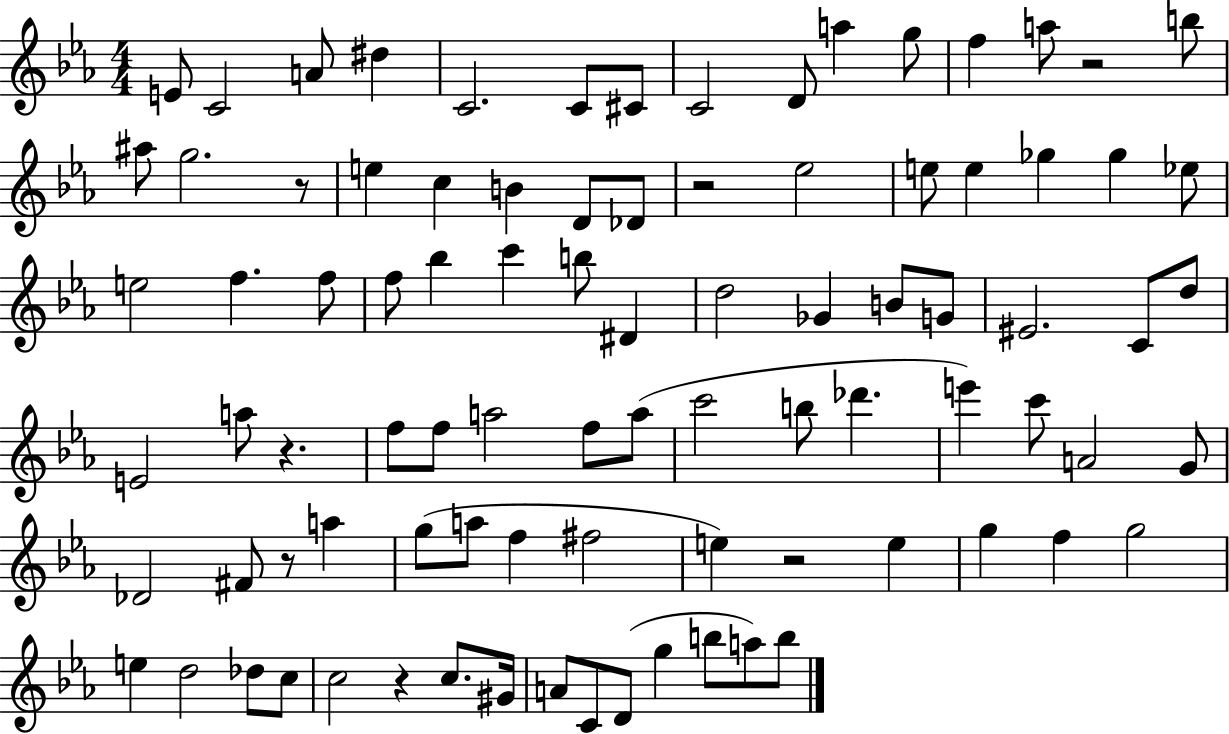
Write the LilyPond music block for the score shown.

{
  \clef treble
  \numericTimeSignature
  \time 4/4
  \key ees \major
  e'8 c'2 a'8 dis''4 | c'2. c'8 cis'8 | c'2 d'8 a''4 g''8 | f''4 a''8 r2 b''8 | \break ais''8 g''2. r8 | e''4 c''4 b'4 d'8 des'8 | r2 ees''2 | e''8 e''4 ges''4 ges''4 ees''8 | \break e''2 f''4. f''8 | f''8 bes''4 c'''4 b''8 dis'4 | d''2 ges'4 b'8 g'8 | eis'2. c'8 d''8 | \break e'2 a''8 r4. | f''8 f''8 a''2 f''8 a''8( | c'''2 b''8 des'''4. | e'''4) c'''8 a'2 g'8 | \break des'2 fis'8 r8 a''4 | g''8( a''8 f''4 fis''2 | e''4) r2 e''4 | g''4 f''4 g''2 | \break e''4 d''2 des''8 c''8 | c''2 r4 c''8. gis'16 | a'8 c'8 d'8( g''4 b''8 a''8) b''8 | \bar "|."
}